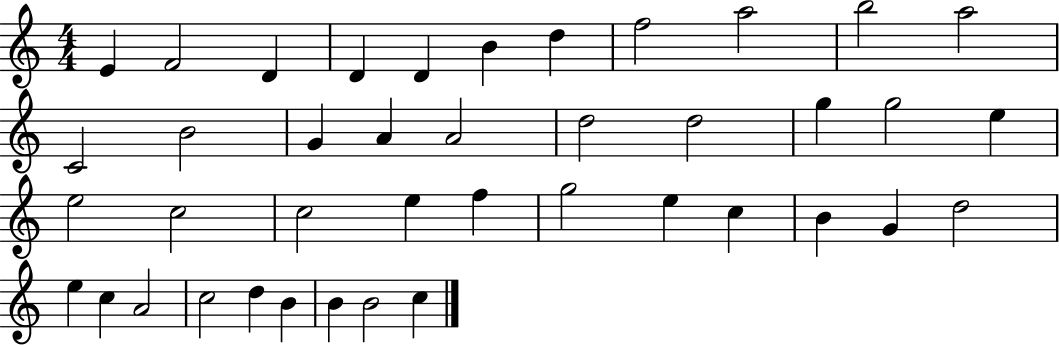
{
  \clef treble
  \numericTimeSignature
  \time 4/4
  \key c \major
  e'4 f'2 d'4 | d'4 d'4 b'4 d''4 | f''2 a''2 | b''2 a''2 | \break c'2 b'2 | g'4 a'4 a'2 | d''2 d''2 | g''4 g''2 e''4 | \break e''2 c''2 | c''2 e''4 f''4 | g''2 e''4 c''4 | b'4 g'4 d''2 | \break e''4 c''4 a'2 | c''2 d''4 b'4 | b'4 b'2 c''4 | \bar "|."
}